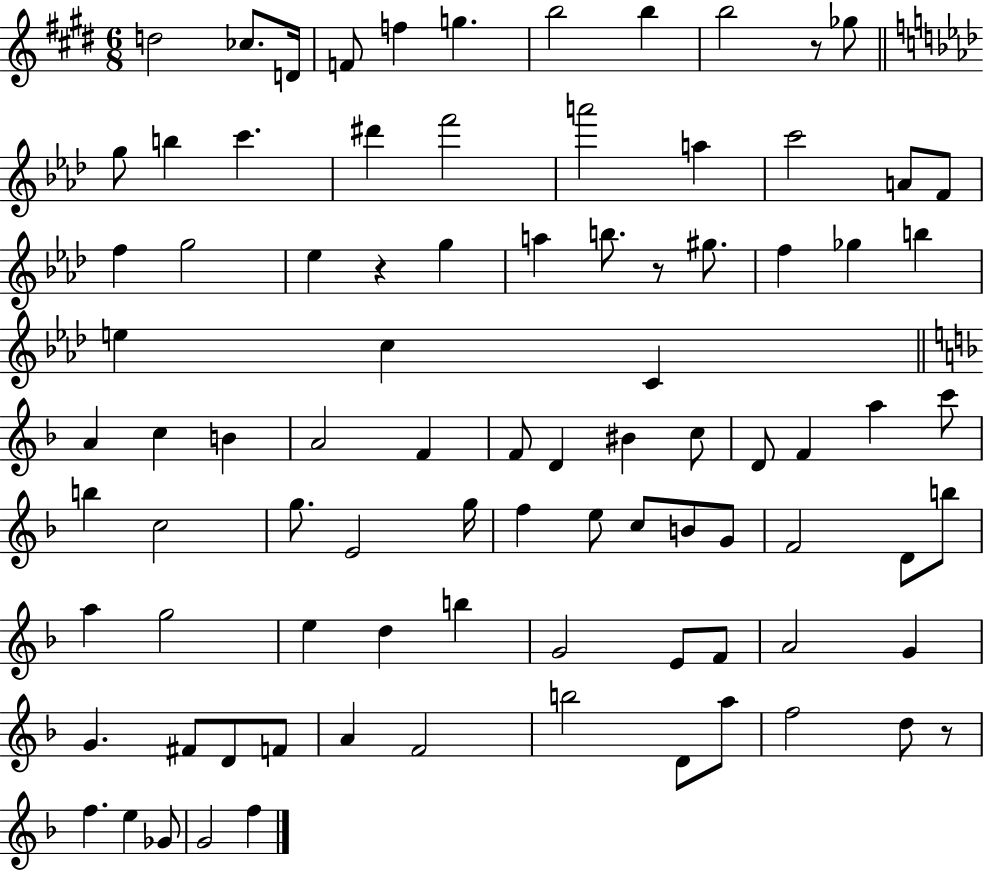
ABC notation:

X:1
T:
M:6/8
L:1/8
K:E
=d4 _c3/2 =D/2 | =F =f2 =g3 | b4 b2 | b4 z _g ||
K:Ab
g =b2 c'3 | ^d'2 f'4 | =a'4 =a2 | c'4 =A F |
f2 g4 | e2 z2 g2 | =a2 =b3/2 z ^g3/2 | f2 _g2 =b2 |
=e2 c2 C2 ||
K:F
A2 c2 =B2 | A4 F2 | F D2 ^B2 c | D F2 a2 c' |
=b2 c4 | g3/2 E4 g/2 | f2 e c =B G | F4 D =b |
a2 g4 | e2 d2 =b2 | G4 E F | A4 G2 |
G3 ^F D =F | A2 F4 | =b4 D a | f4 d z |
f3 e2 _G | G4 f2 |]